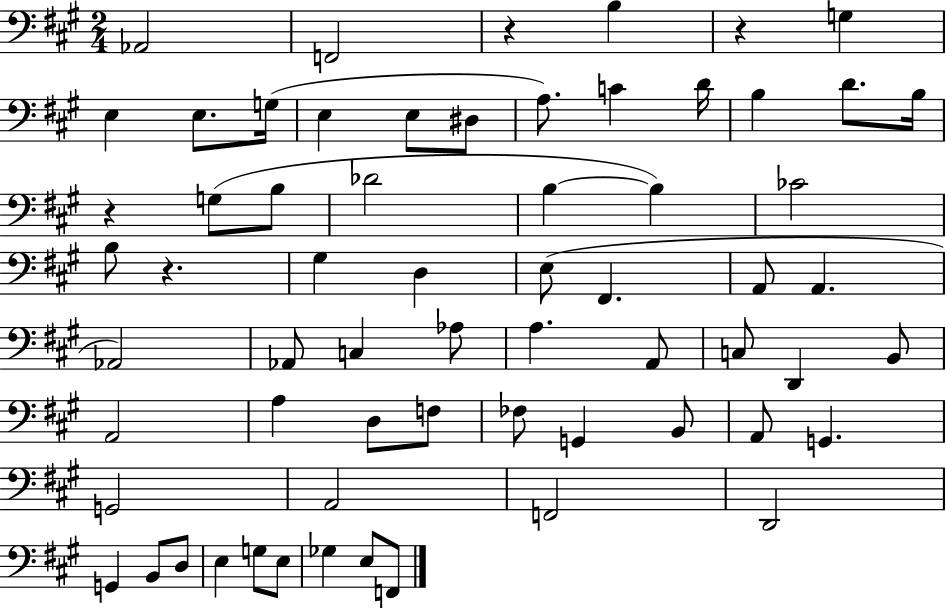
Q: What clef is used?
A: bass